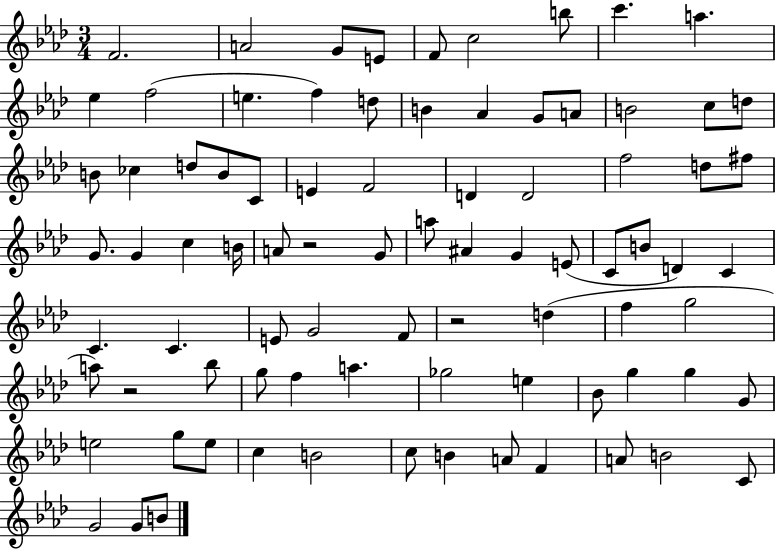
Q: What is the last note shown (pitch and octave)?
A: B4